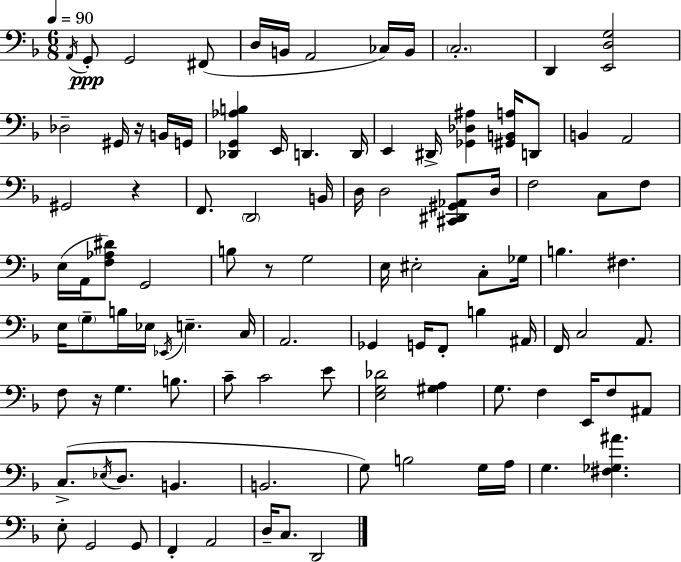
{A2/s} G2/e G2/h F#2/e D3/s B2/s A2/h Cb3/s B2/s C3/h. D2/q [E2,D3,G3]/h Db3/h G#2/s R/s B2/s G2/s [Db2,G2,Ab3,B3]/q E2/s D2/q. D2/s E2/q D#2/s [Gb2,Db3,A#3]/q [G#2,B2,A3]/s D2/e B2/q A2/h G#2/h R/q F2/e. D2/h B2/s D3/s D3/h [C#2,D#2,G#2,Ab2]/e D3/s F3/h C3/e F3/e E3/s A2/s [F3,Ab3,D#4]/e G2/h B3/e R/e G3/h E3/s E#3/h C3/e Gb3/s B3/q. F#3/q. E3/s G3/e B3/s Eb3/s {Eb2/s} E3/q. C3/s A2/h. Gb2/q G2/s F2/e B3/q A#2/s F2/s C3/h A2/e. F3/e R/s G3/q. B3/e. C4/e C4/h E4/e [E3,G3,Db4]/h [G#3,A3]/q G3/e. F3/q E2/s F3/e A#2/e C3/e. {Eb3/s} D3/e. B2/q. B2/h. G3/e B3/h G3/s A3/s G3/q. [F#3,Gb3,A#4]/q. E3/e G2/h G2/e F2/q A2/h D3/s C3/e. D2/h